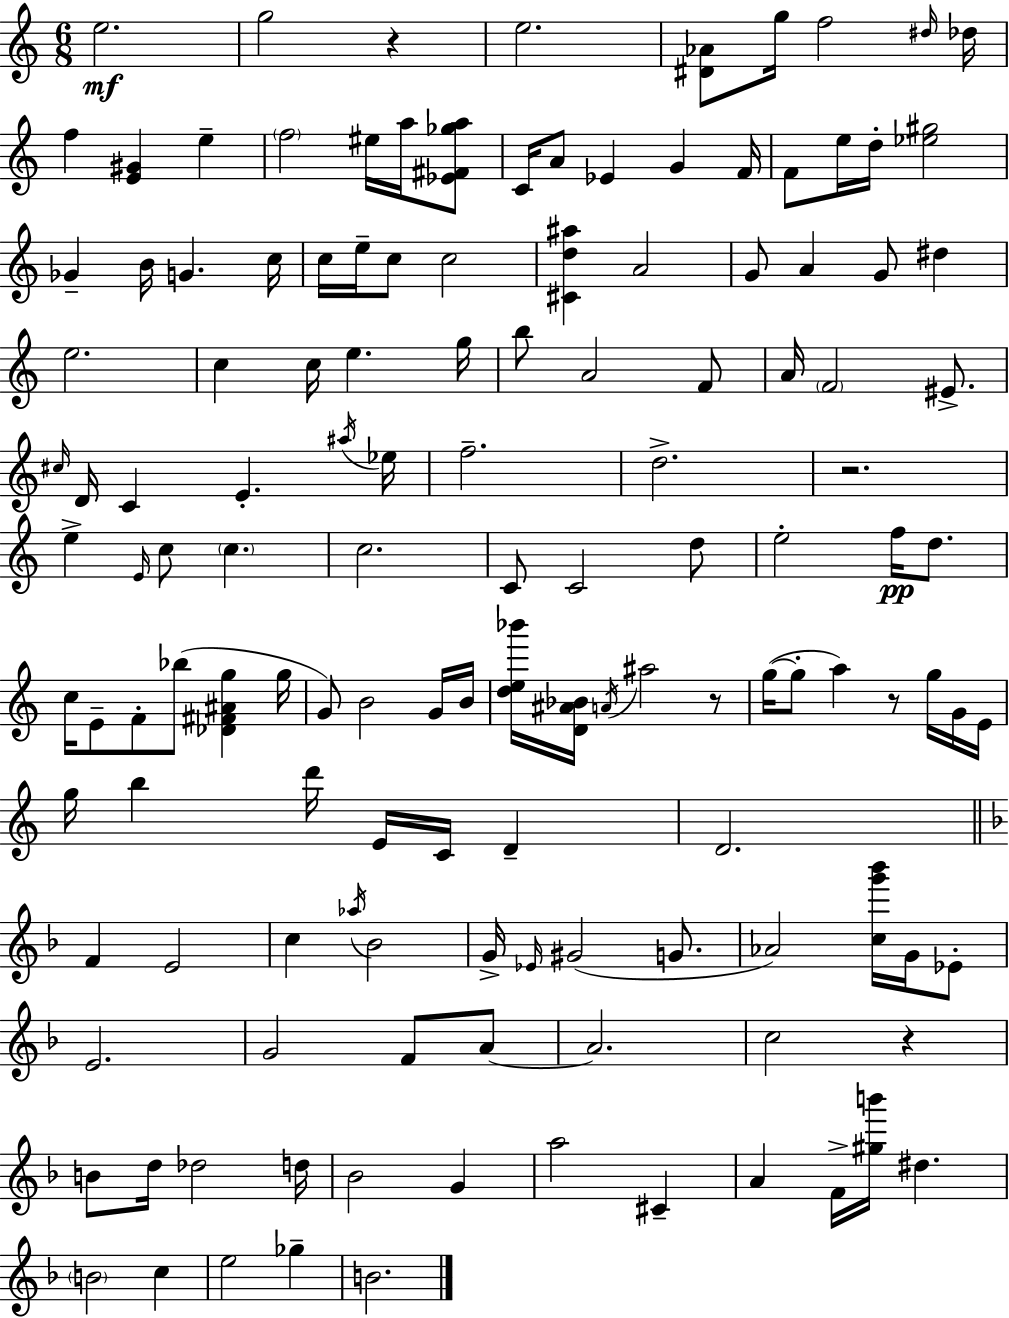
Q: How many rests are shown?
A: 5